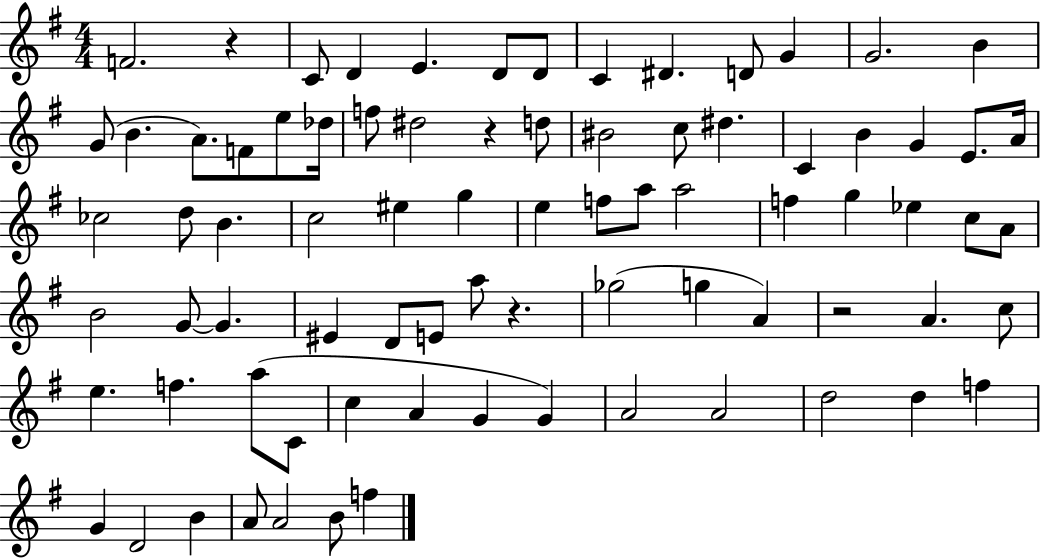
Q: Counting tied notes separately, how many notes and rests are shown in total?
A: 80